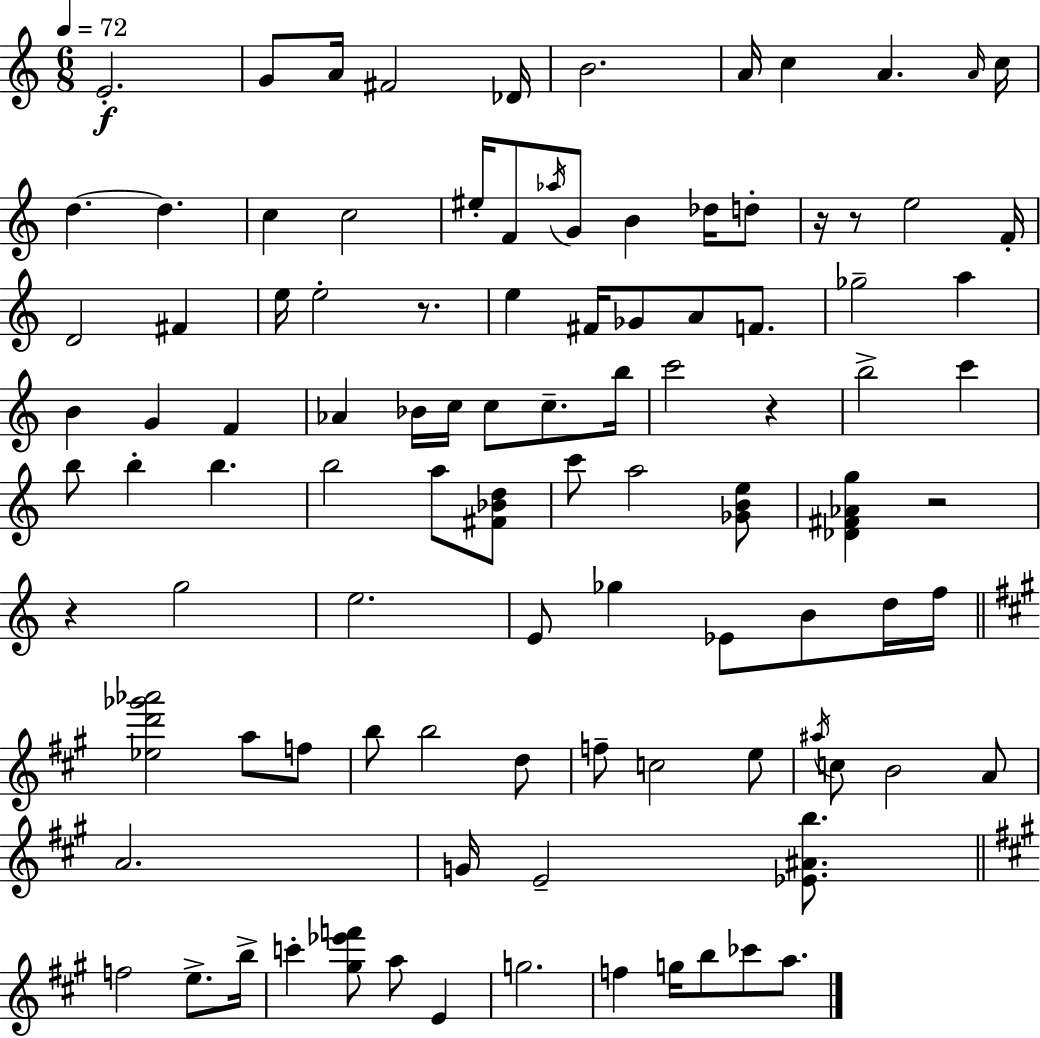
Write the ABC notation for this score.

X:1
T:
M:6/8
L:1/8
Q:1/4=72
K:C
!f!.E6 | G A/2 ^F4 _D/2 | B6 | A/2 c2 A3 {A/2} c/2 |
d3- d3 | c2 c4 | .^e/2 F {/_a/2} G B2 _d/2 .=d | z/2 z e4 .F/2 |
D4 ^F2 | e/2 .e4 z3/2 | e2 ^F/2 _G A =F3/2 | !tenuto!_g4 a2 |
B2 G2 F2 | _A2 _B/2 c/2 c !tenuto!c3/2 =b/2 | c'4 z2 | !accent!b4 c'2 |
b .b2 b3 | b4 a [^F_Bd] | c' a4 [_GBe] | [_D^F_Ag]2 z4 |
z2 g4 | e6 | E _g2 _E B d/2 f/2 ||
K:A
[_ed'_g'_a']4 =a =f | b b4 d | !tenuto!=f =c4 e | {/^a/2} =c B4 =A |
A6 | =G/2 !tenuto!E4 [_E^Ab]3/2 ||
K:A
=f4 !accent!e3/2 !accent!b/2 | .=c'2 [g_e'=f'] a =E2 | =g6 | =f2 =g/2 b _c' a3/2 |]